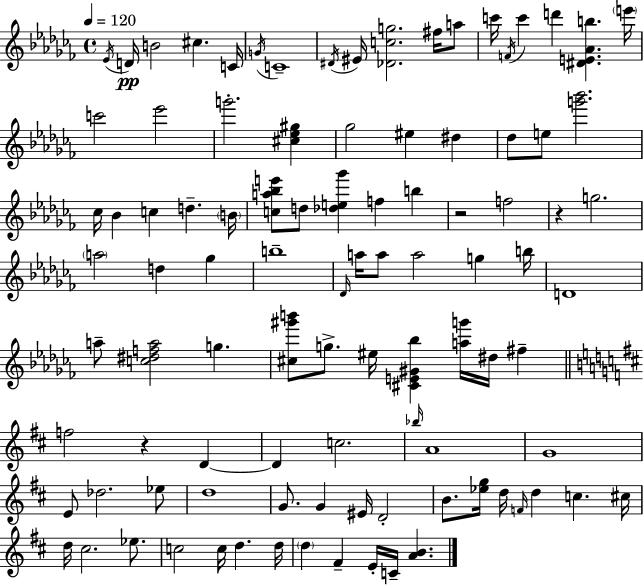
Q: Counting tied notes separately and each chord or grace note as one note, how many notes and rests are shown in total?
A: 98